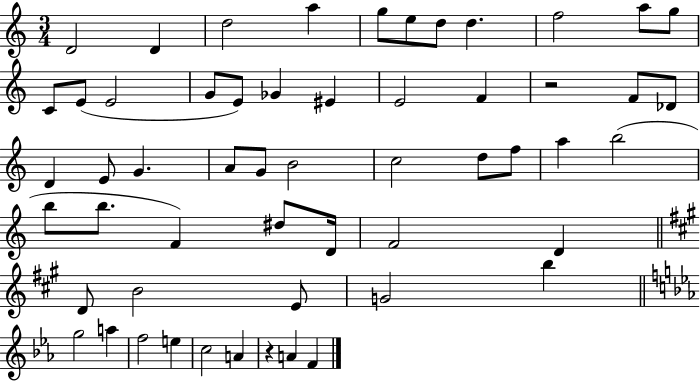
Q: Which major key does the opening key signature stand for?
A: C major